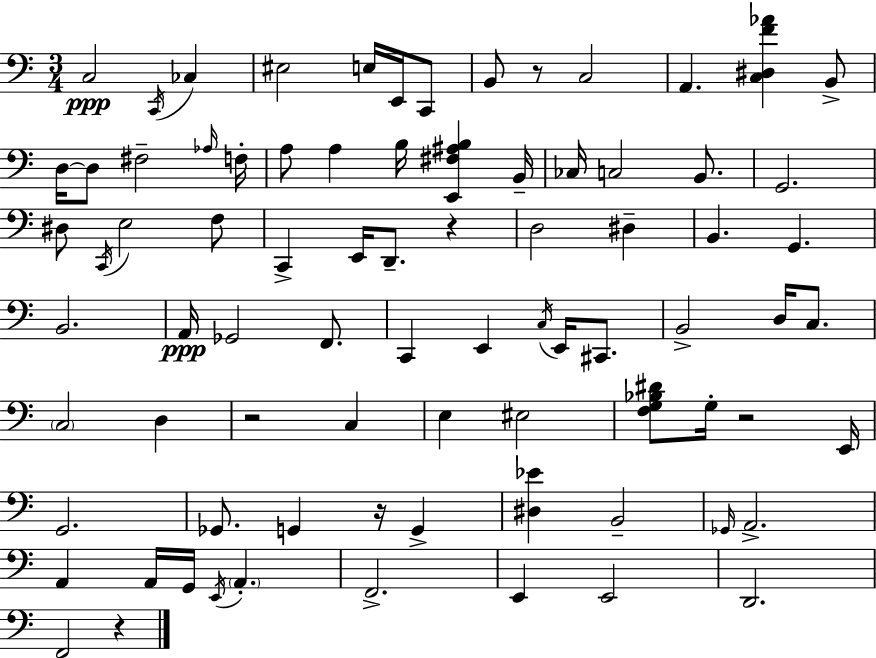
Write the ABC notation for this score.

X:1
T:
M:3/4
L:1/8
K:Am clef=bass
!ppp!C,4 {/C,,/2} _C,2 | ^E,4 =E,/2 =E,,/2 C,, | B,, z C,4 | A,,3 [C,^D,F_A]2 !accent!B,, |
D,/2- D, !tenuto!^F,4 {_A,/2} .=F,/2 | A, A,2 B,/2 [E,,^F,^A,B,]2 !tenuto!B,,/2 | _C,/2 =C,4 B,,3/2 | G,,6 |
^D, {/C,,/2} E,4 F, | !accent!C,,2 E,,/2 !tenuto!D,,3/2 z2 | D,4 !tenuto!^D,2 | B,,3 G,,3 |
B,,6 | !ppp!A,,/2 _G,,4 F,,3/2 | C,,2 E,,2 {/C,/2} E,,/2 ^C,,3/2 | !accent!B,,4 D,/2 C,3/2 |
C,4 D,2 | z4 C,2 | E,2 ^E,4 | [F,G,_B,^D] .G,/2 z4 E,,/2 |
G,,6 | _G,,3/2 =G,,2 z/2 !accent!=G,,2 | [^D,_E]2 !tenuto!B,,4 | {_G,,/2} !accent!A,,6 |
A,,2 A,,/2 G,,/2 {/E,,/2} .A,,3 | !accent!F,,6 | E,,2 E,,4 | D,,6 |
F,,4 z2 |]